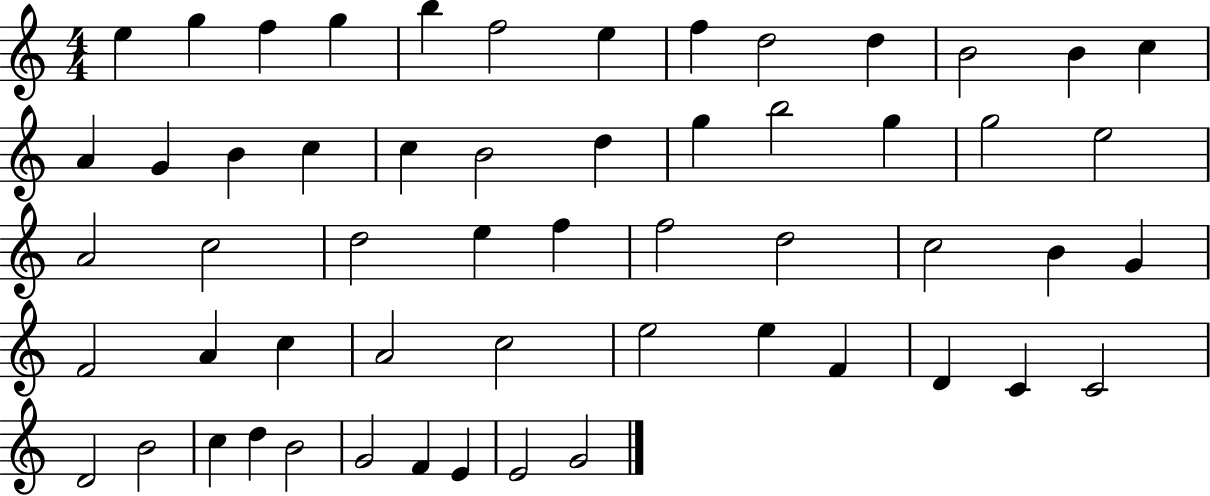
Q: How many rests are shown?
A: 0